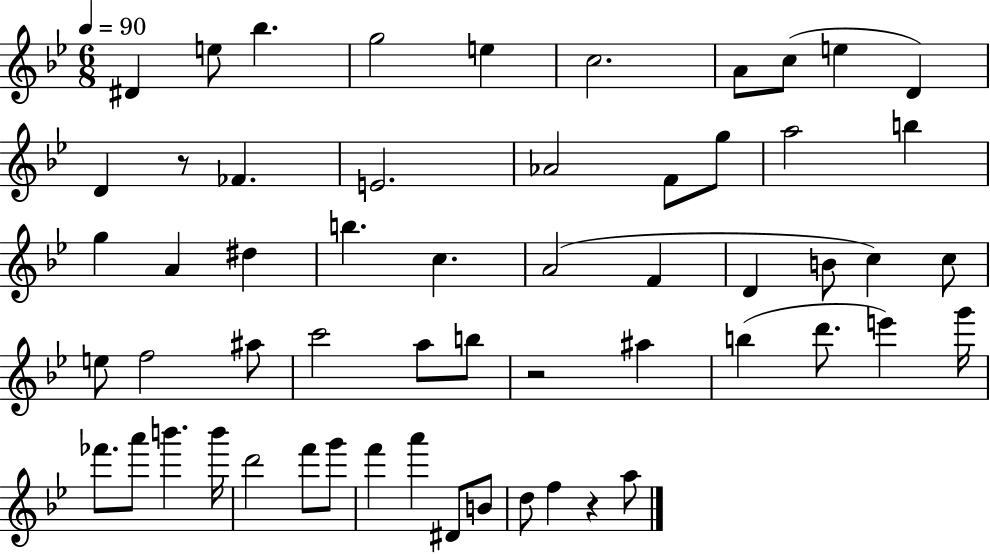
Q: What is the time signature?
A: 6/8